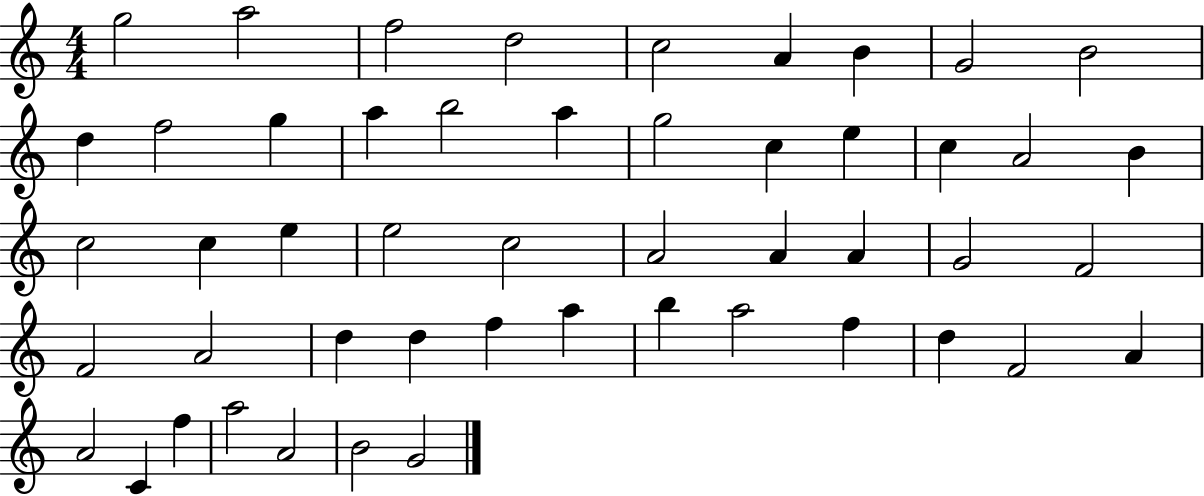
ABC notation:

X:1
T:
M:4/4
L:1/8
K:C
g4 a4 | f4 d4 | c4 A2 B2 | G4 B4 |
d2 f4 g2 | a2 b4 a2 | g4 c2 e2 | c2 A4 B2 |
c4 c2 e2 | e4 c4 | A4 A2 A2 | G4 F4 |
F4 A4 | d2 d2 f2 a2 | b2 a4 f2 | d2 F4 A2 |
A4 C2 f2 | a4 A4 | B4 G4 |]